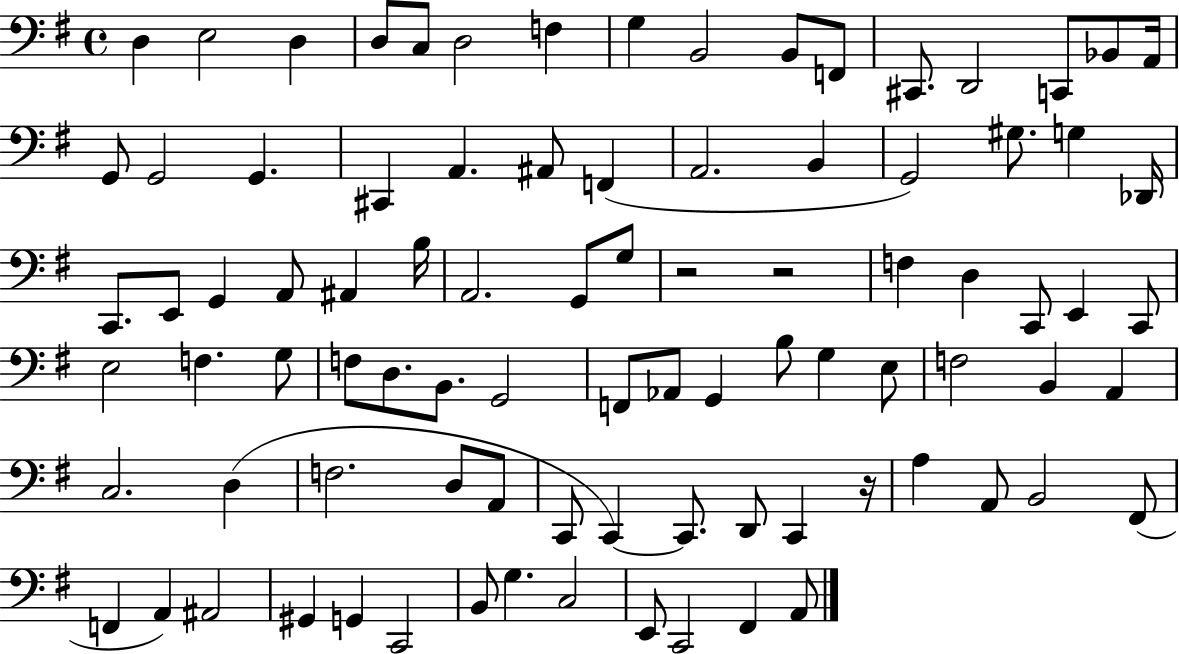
{
  \clef bass
  \time 4/4
  \defaultTimeSignature
  \key g \major
  d4 e2 d4 | d8 c8 d2 f4 | g4 b,2 b,8 f,8 | cis,8. d,2 c,8 bes,8 a,16 | \break g,8 g,2 g,4. | cis,4 a,4. ais,8 f,4( | a,2. b,4 | g,2) gis8. g4 des,16 | \break c,8. e,8 g,4 a,8 ais,4 b16 | a,2. g,8 g8 | r2 r2 | f4 d4 c,8 e,4 c,8 | \break e2 f4. g8 | f8 d8. b,8. g,2 | f,8 aes,8 g,4 b8 g4 e8 | f2 b,4 a,4 | \break c2. d4( | f2. d8 a,8 | c,8 c,4~) c,8. d,8 c,4 r16 | a4 a,8 b,2 fis,8( | \break f,4 a,4) ais,2 | gis,4 g,4 c,2 | b,8 g4. c2 | e,8 c,2 fis,4 a,8 | \break \bar "|."
}